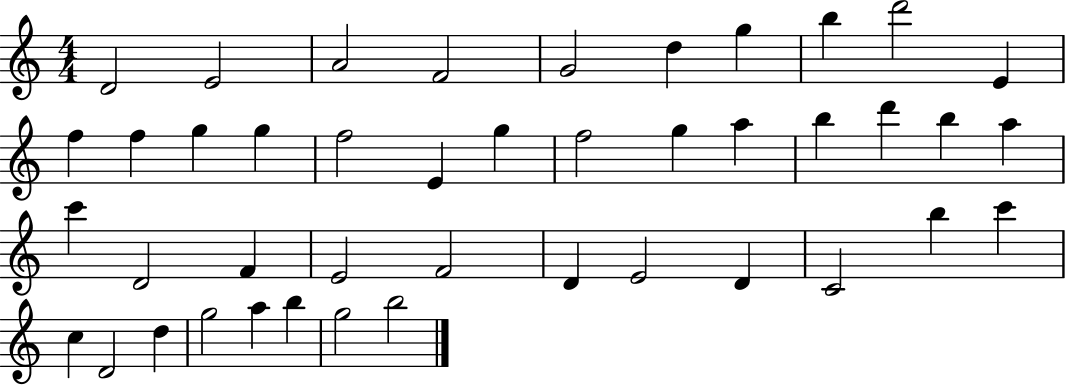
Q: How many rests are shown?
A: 0